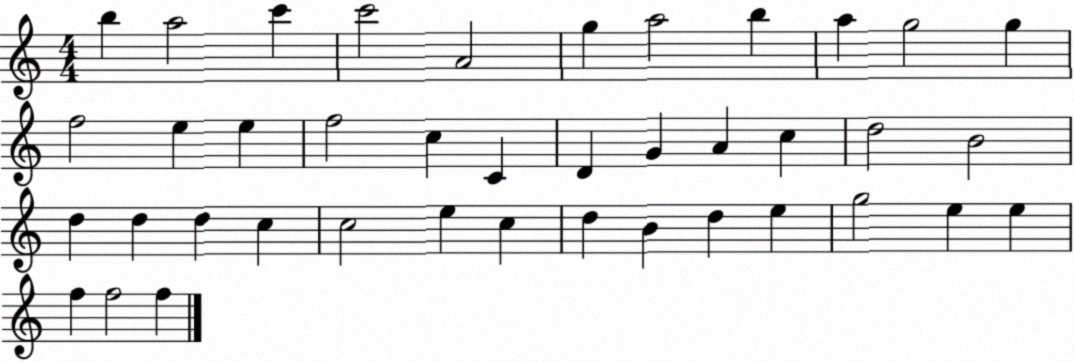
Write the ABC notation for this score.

X:1
T:
M:4/4
L:1/8
K:C
b2 a4 c'2 | c'4 A4 | g2 a4 b2 | a2 g4 g2 |
f4 e2 e2 | f4 c2 C2 | D2 G2 A2 c2 | d4 B4 |
d2 d2 d2 c2 | c4 e2 c2 | d2 B2 d2 e2 | g4 e2 e2 |
f2 f4 f2 |]